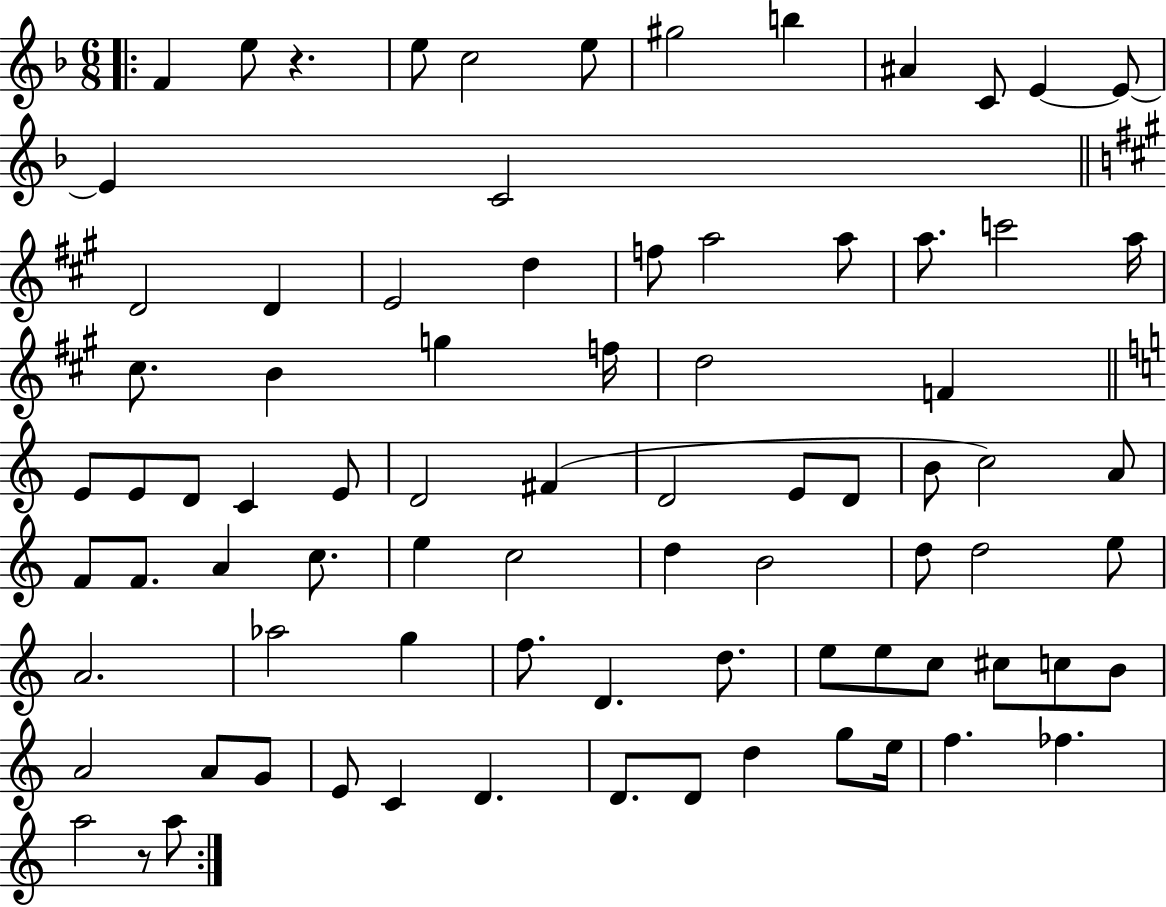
X:1
T:
M:6/8
L:1/8
K:F
|: F2 e z3 | e c4 e | ^g4 =b2 | ^A2 C E2- E- |
E2 C4 ||
K:A
D4 D2 | E4 d2 | =f a4 a | a3/2 =c'4 a/2 |
c3/2 B2 =g2 =f/2 | d4 =F2 ||
K:C
E E D C2 E | D4 (^F2 | D4 E D | B c4) A |
F F3/2 A2 c3/2 | e2 c4 | d2 B4 | d d4 e |
A6 | _a4 g2 | f3/2 D3 d3/2 | e e c ^c =c B |
A4 A G | E C2 D3 | D3/2 D d2 g e/2 | f3 _f3 |
a4 z a :|